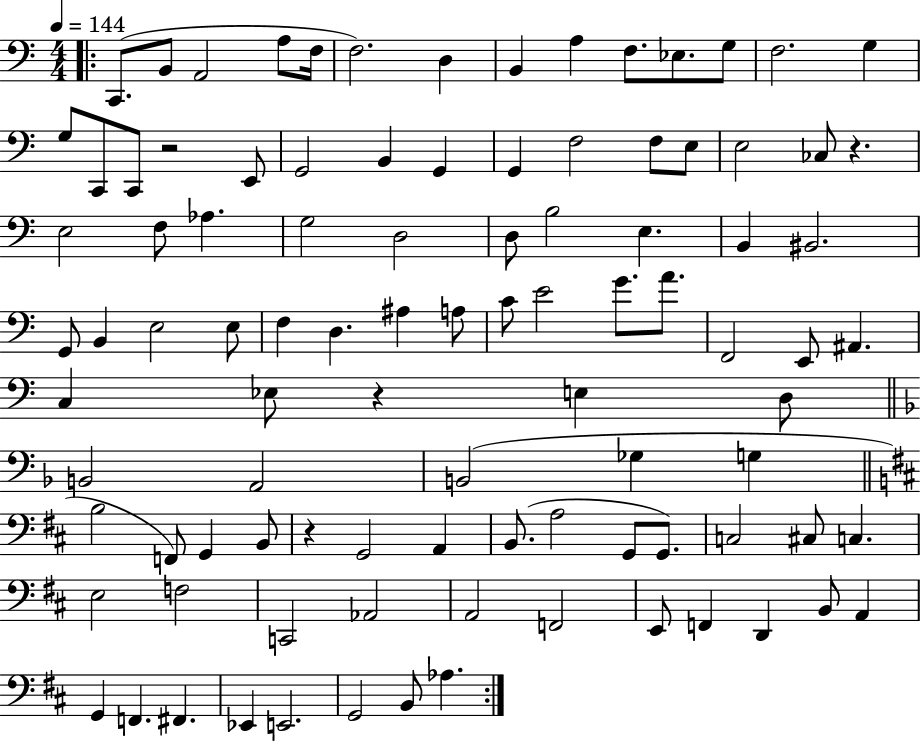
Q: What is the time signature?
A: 4/4